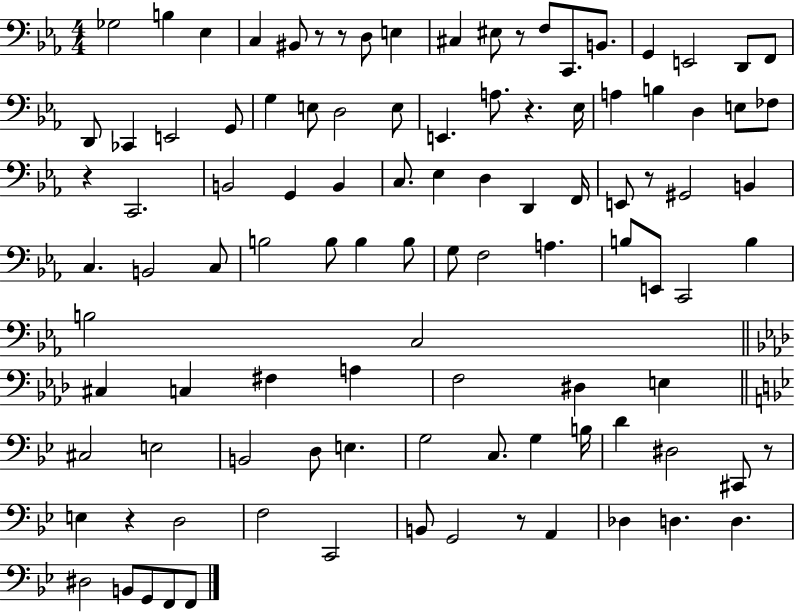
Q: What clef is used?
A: bass